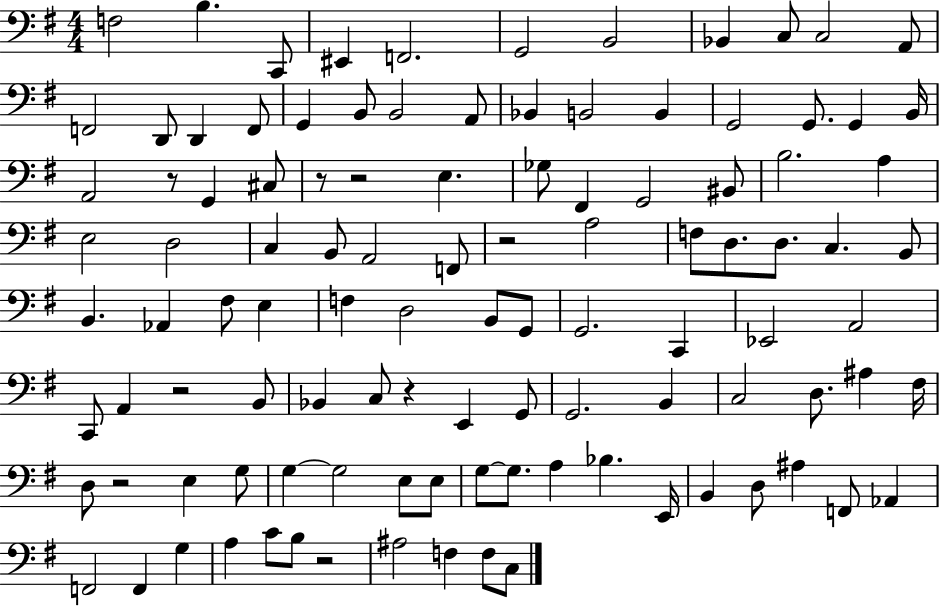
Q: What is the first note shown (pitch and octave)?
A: F3